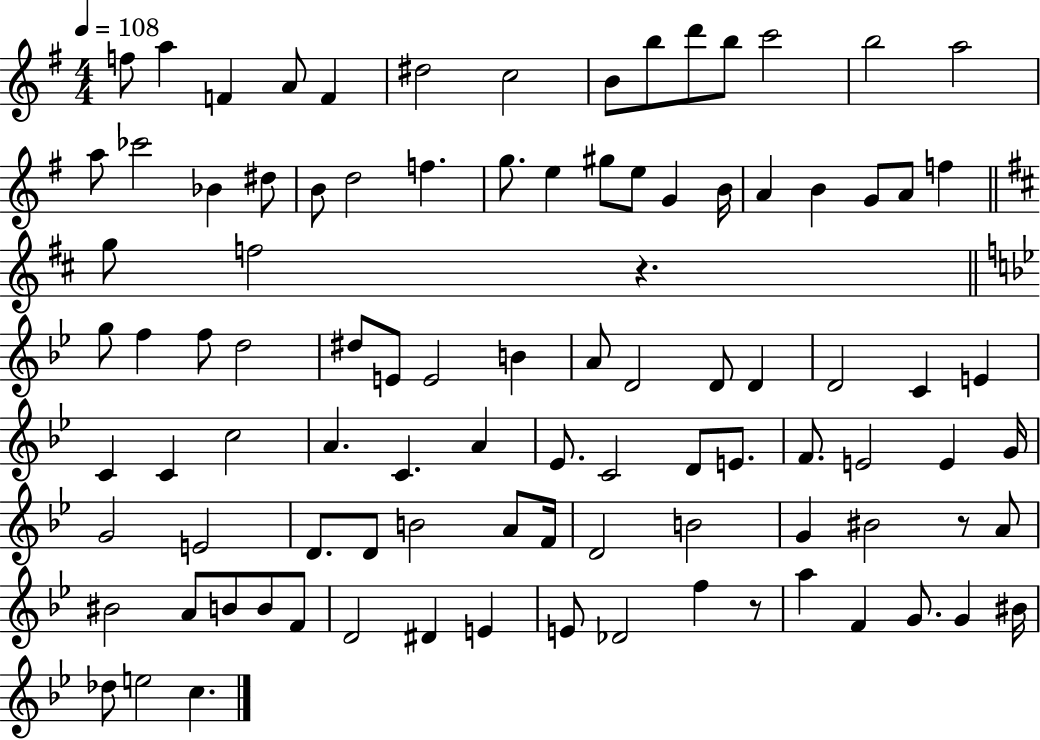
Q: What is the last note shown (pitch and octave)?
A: C5